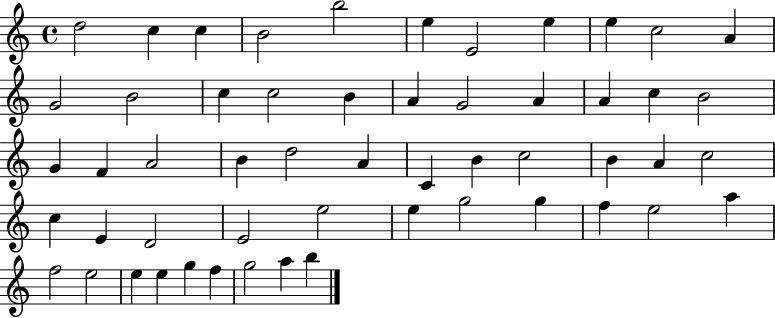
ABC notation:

X:1
T:
M:C
L:1/8
K:C
d4 c2 c2 | B4 b4 | e2 E4 e2 | e2 c4 A2 |
G4 B4 | c2 c4 B2 | A2 G4 A2 | A2 c2 B4 |
G2 F2 A4 | B2 d4 A2 | C2 B2 c4 | B2 A2 c4 |
c2 E2 D4 | E4 e4 | e2 g4 g2 | f2 e4 a2 |
f4 e4 | e2 e2 g2 f2 | g4 a2 b2 |]